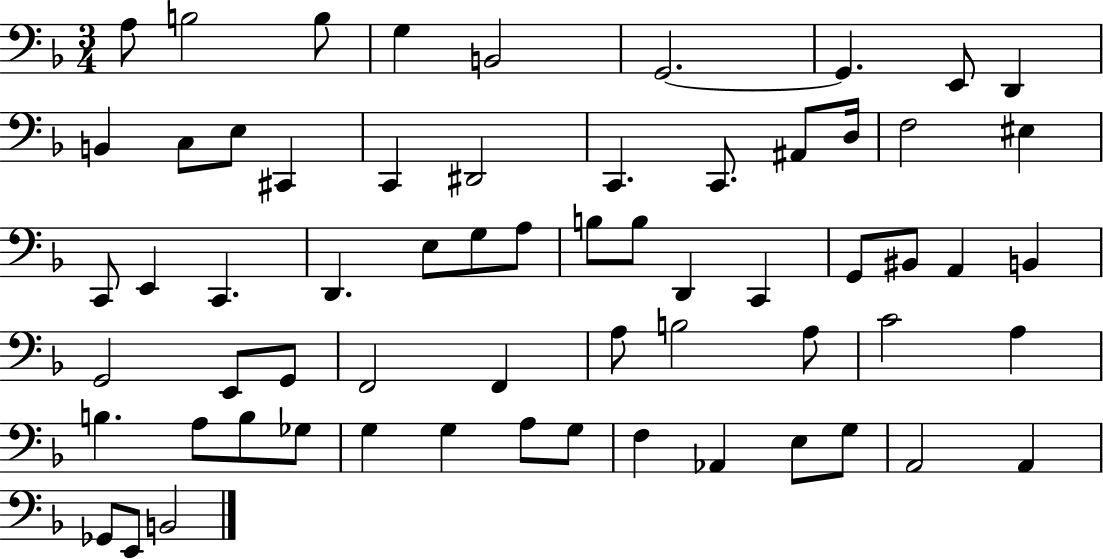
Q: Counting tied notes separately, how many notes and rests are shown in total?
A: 63